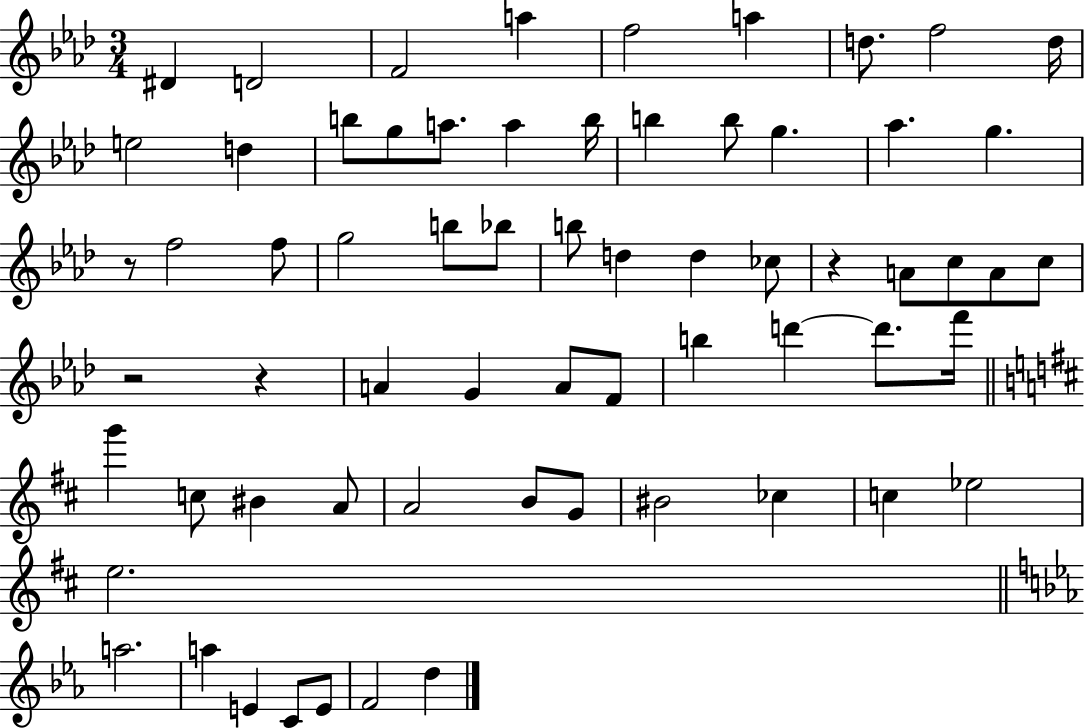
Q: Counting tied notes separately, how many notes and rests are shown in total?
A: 65